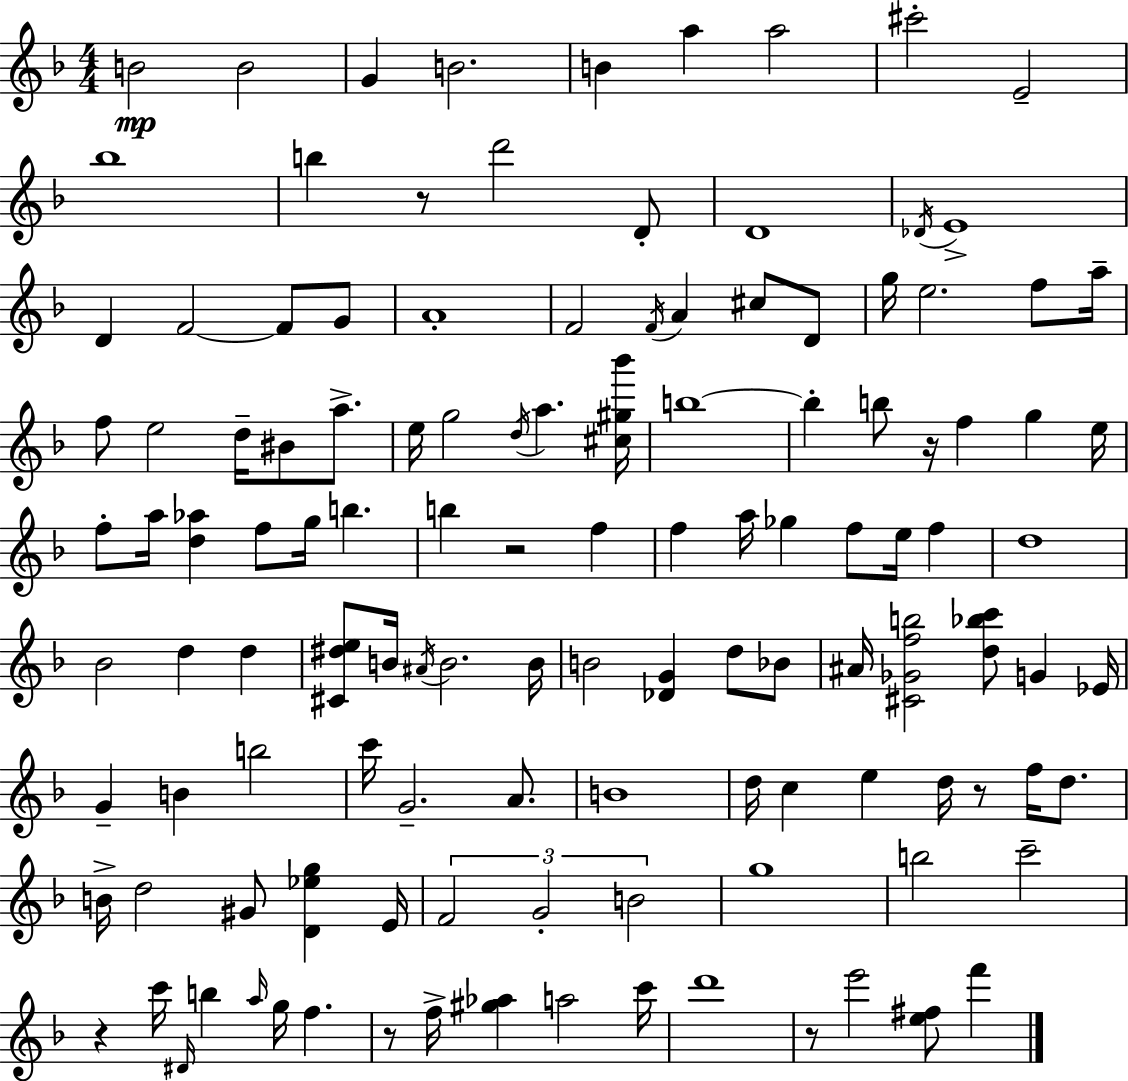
{
  \clef treble
  \numericTimeSignature
  \time 4/4
  \key d \minor
  b'2\mp b'2 | g'4 b'2. | b'4 a''4 a''2 | cis'''2-. e'2-- | \break bes''1 | b''4 r8 d'''2 d'8-. | d'1 | \acciaccatura { des'16 } e'1-> | \break d'4 f'2~ f'8 g'8 | a'1-. | f'2 \acciaccatura { f'16 } a'4 cis''8 d'8 | g''16 e''2. f''8 a''16-- | \break f''8 e''2 d''16-- bis'8 a''8.-> | e''16 g''2 \acciaccatura { d''16 } a''4. <cis'' gis'' bes'''>16 | b''1~ | b''4-. b''8 r16 f''4 g''4 e''16 | \break f''8-. a''16 <d'' aes''>4 f''8 g''16 b''4. | b''4 r2 f''4 | f''4 a''16 ges''4 f''8 e''16 f''4 | d''1 | \break bes'2 d''4 d''4 | <cis' dis'' e''>8 b'16 \acciaccatura { ais'16 } b'2. b'16 | b'2 <des' g'>4 d''8 bes'8 | ais'16 <cis' ges' f'' b''>2 <d'' bes'' c'''>8 g'4 ees'16 | \break g'4-- b'4 b''2 | c'''16 g'2.-- a'8. | b'1 | d''16 c''4 e''4 d''16 r8 f''16 d''8. | \break b'16-> d''2 gis'8 <d' ees'' g''>4 e'16 | \tuplet 3/2 { f'2 g'2-. b'2 } | g''1 | b''2 c'''2-- | \break r4 c'''16 \grace { dis'16 } b''4 \grace { a''16 } g''16 f''4. | r8 f''16-> <gis'' aes''>4 a''2 c'''16 | d'''1 | r8 e'''2 <e'' fis''>8 f'''4 | \break \bar "|."
}